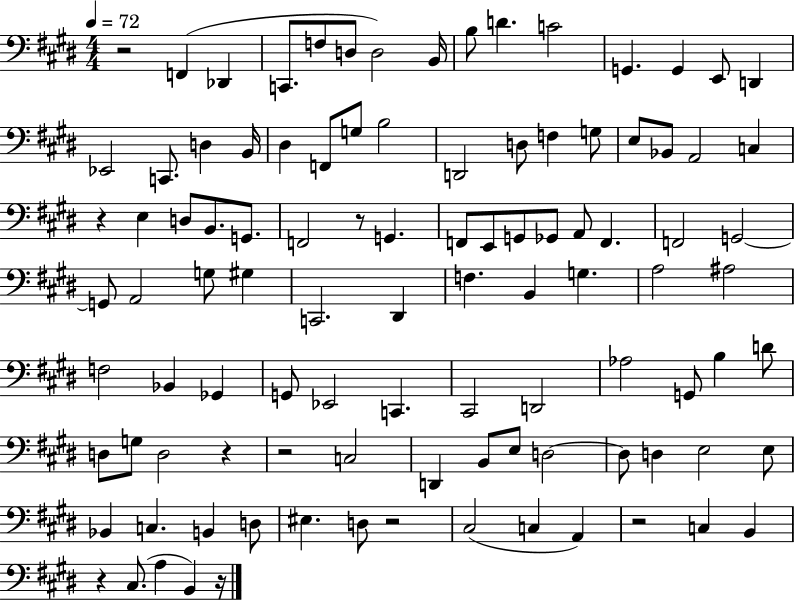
{
  \clef bass
  \numericTimeSignature
  \time 4/4
  \key e \major
  \tempo 4 = 72
  r2 f,4( des,4 | c,8. f8 d8 d2) b,16 | b8 d'4. c'2 | g,4. g,4 e,8 d,4 | \break ees,2 c,8. d4 b,16 | dis4 f,8 g8 b2 | d,2 d8 f4 g8 | e8 bes,8 a,2 c4 | \break r4 e4 d8 b,8. g,8. | f,2 r8 g,4. | f,8 e,8 g,8 ges,8 a,8 f,4. | f,2 g,2~ | \break g,8 a,2 g8 gis4 | c,2. dis,4 | f4. b,4 g4. | a2 ais2 | \break f2 bes,4 ges,4 | g,8 ees,2 c,4. | cis,2 d,2 | aes2 g,8 b4 d'8 | \break d8 g8 d2 r4 | r2 c2 | d,4 b,8 e8 d2~ | d8 d4 e2 e8 | \break bes,4 c4. b,4 d8 | eis4. d8 r2 | cis2( c4 a,4) | r2 c4 b,4 | \break r4 cis8.( a4 b,4) r16 | \bar "|."
}